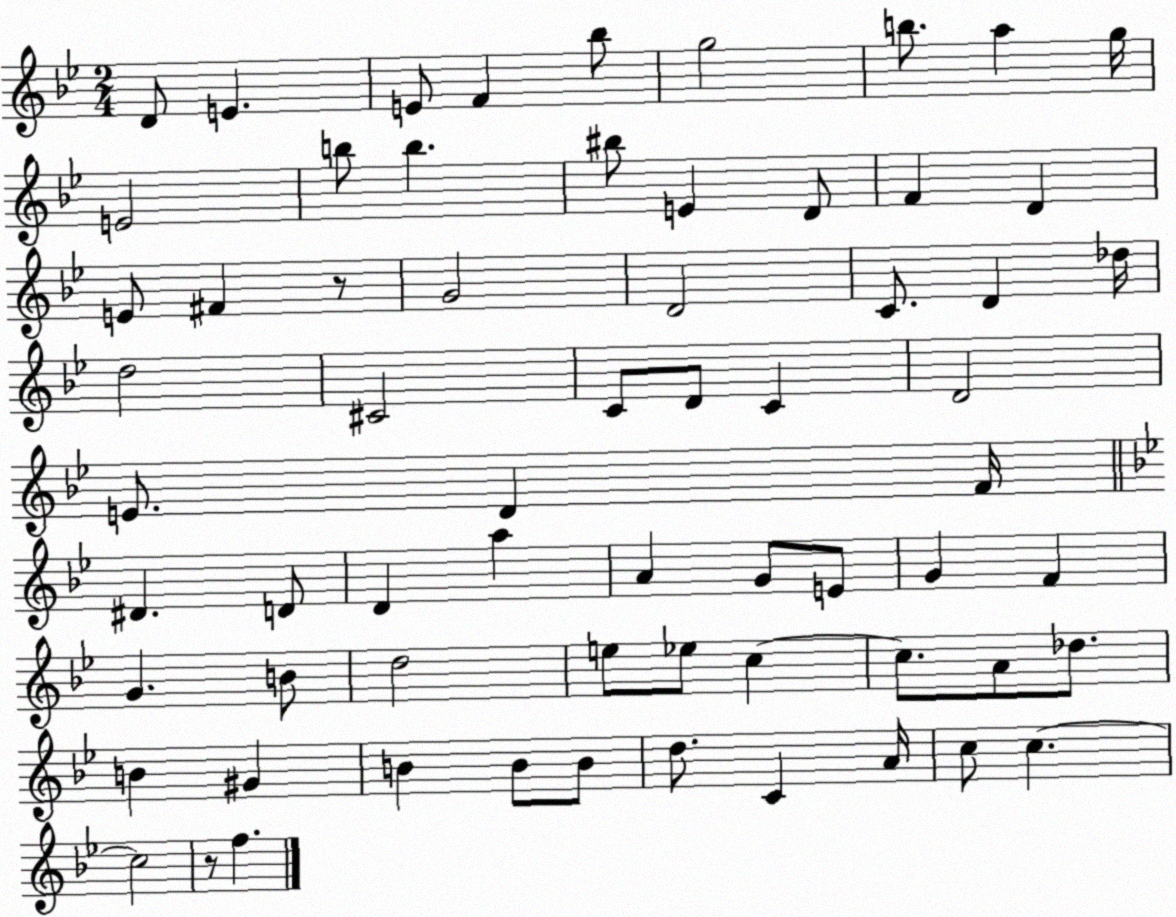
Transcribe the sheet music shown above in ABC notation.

X:1
T:
M:2/4
L:1/8
K:Bb
D =E3 | =E F2 b | g4 | =b3/2 a2 g/2 |
=E4 | =b =b3 | ^b =E2 D | F2 D2 |
=E ^F2 z | G4 | D4 | C3/2 D2 _d/2 |
d4 | ^C4 | C D C2 | D4 |
=E3/2 D2 F/2 ||
K:Bb
^D3 =D | D2 a2 | A2 G =E | G2 F2 |
G3 =B | d4 | =e _e c2- | c3/2 A _d3/2 |
=B2 ^G2 | =B2 =B =B | d3/2 C2 A/2 | c c3- |
c4 | z f3 |]